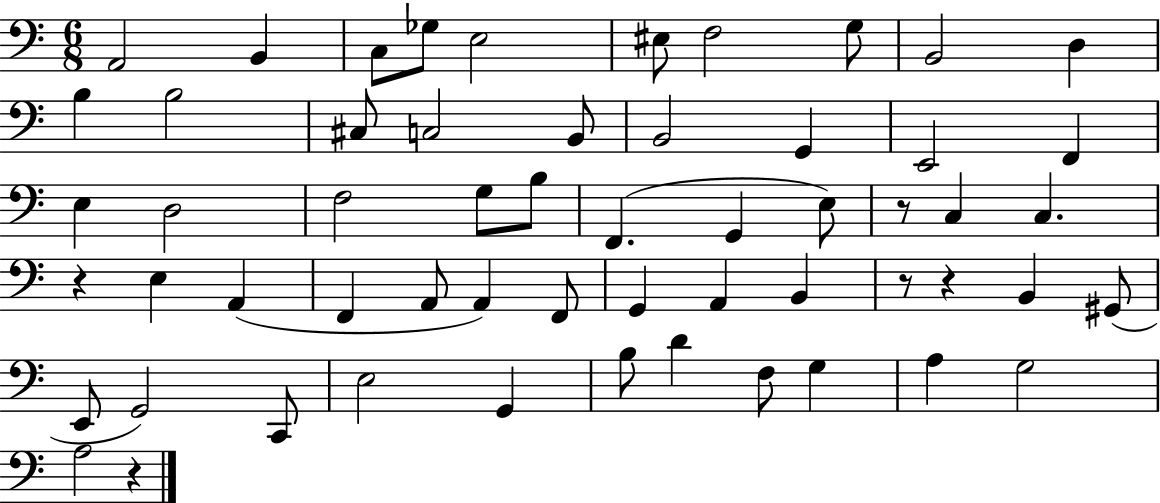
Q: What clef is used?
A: bass